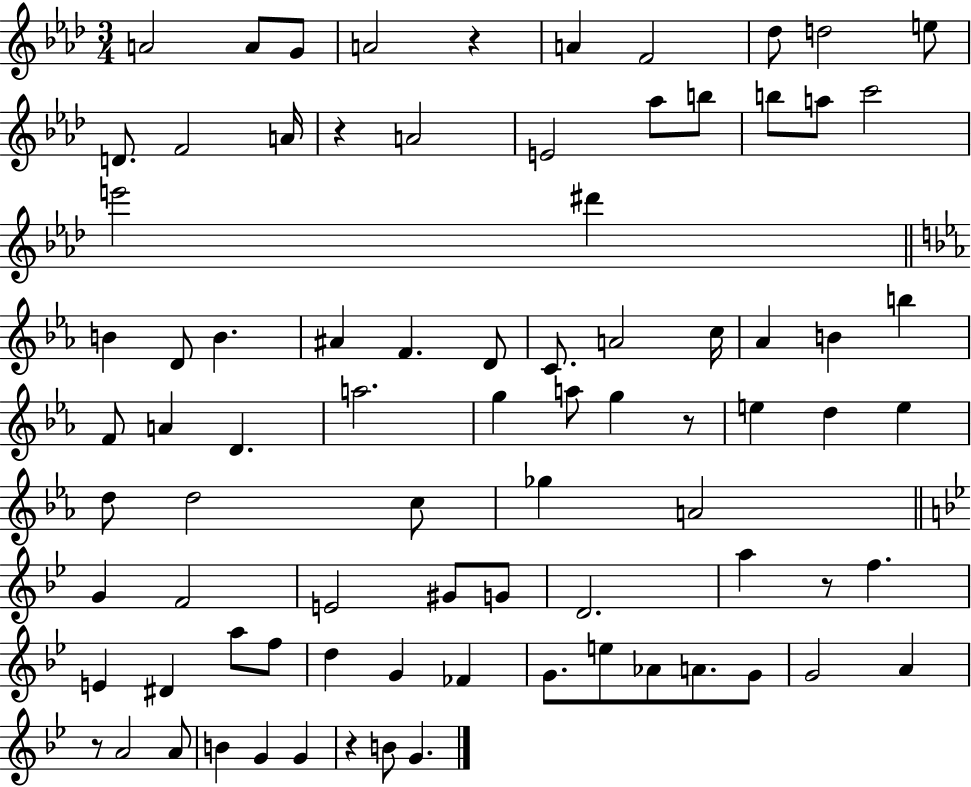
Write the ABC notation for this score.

X:1
T:
M:3/4
L:1/8
K:Ab
=A4 =A G | =A4 z2 | =A2 F4 | d =d4 =e |
=D3/2 F4 =A/2 | z2 =A4 | =E4 a =b | =b =a c'4 |
=e'4 ^d'2 ||
K:Cm
=B2 D =B3 | ^A2 F3 D | C3/2 =A4 c/2 | A2 =B2 =b2 |
F =A2 D3 | =a6 | g2 =a g2 z | =e2 d2 =e2 |
d d4 c | _g2 =A4 ||
K:Bb
G2 F4 | =E4 ^G =G | D6 | a2 z f3 |
=E2 ^D2 a f | d2 G2 _F2 | G3/2 =e _A =A3/2 G | G4 A2 |
z A4 A | =B2 G2 G2 | z2 =B G3 |]